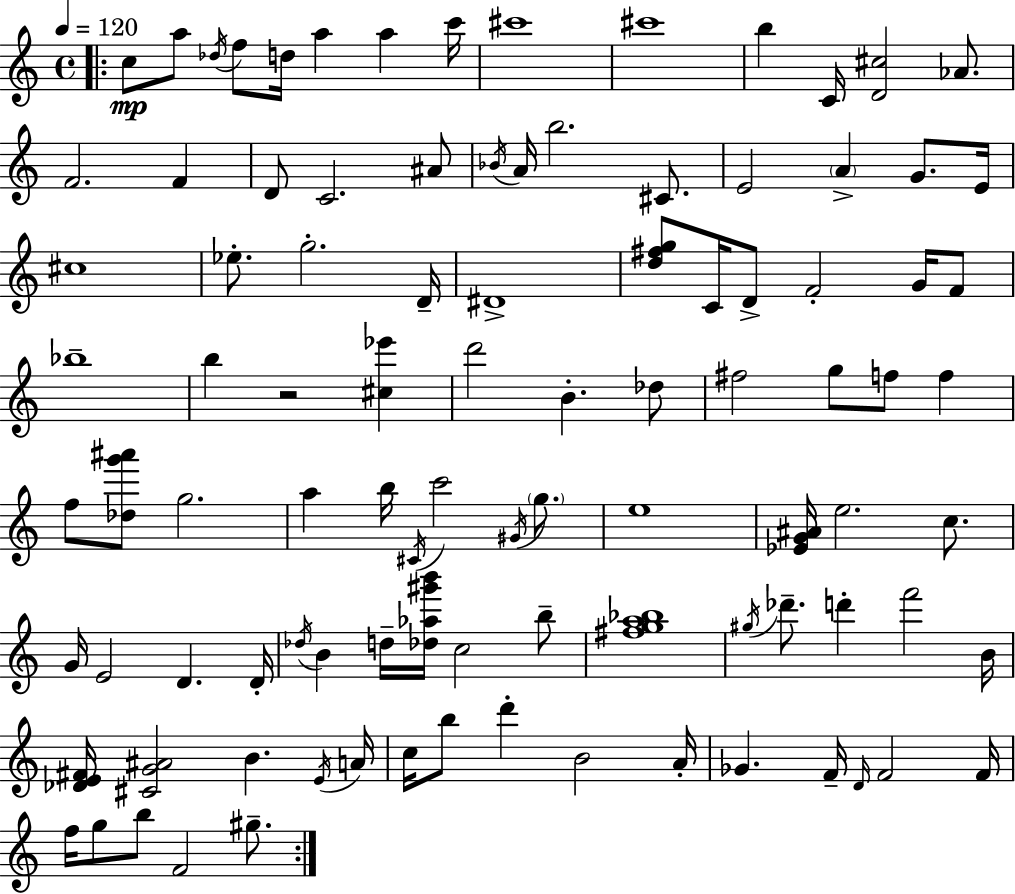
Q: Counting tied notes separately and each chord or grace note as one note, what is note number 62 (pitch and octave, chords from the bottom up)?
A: G4